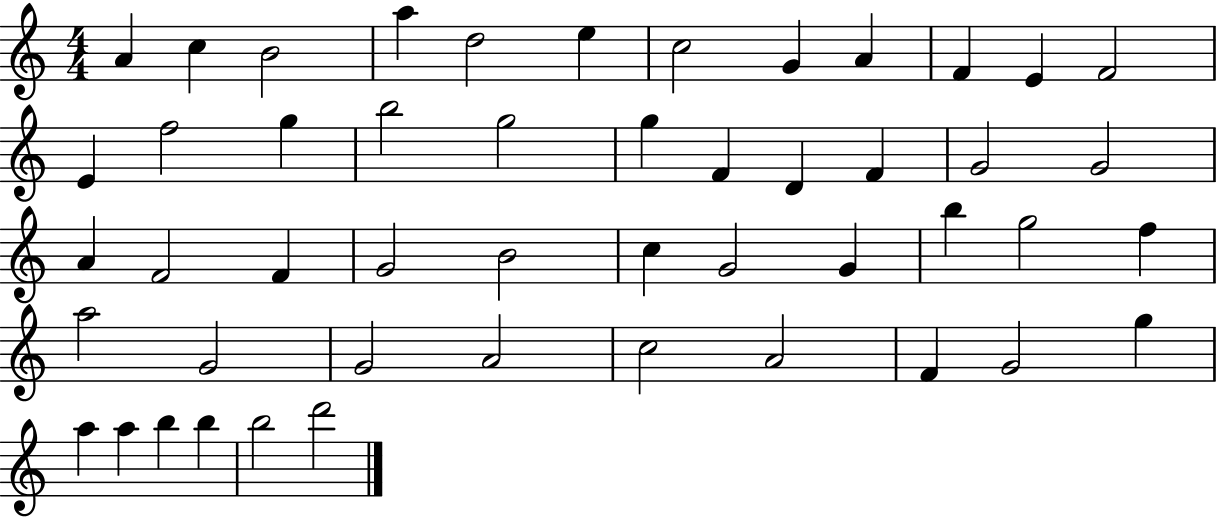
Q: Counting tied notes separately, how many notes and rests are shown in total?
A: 49